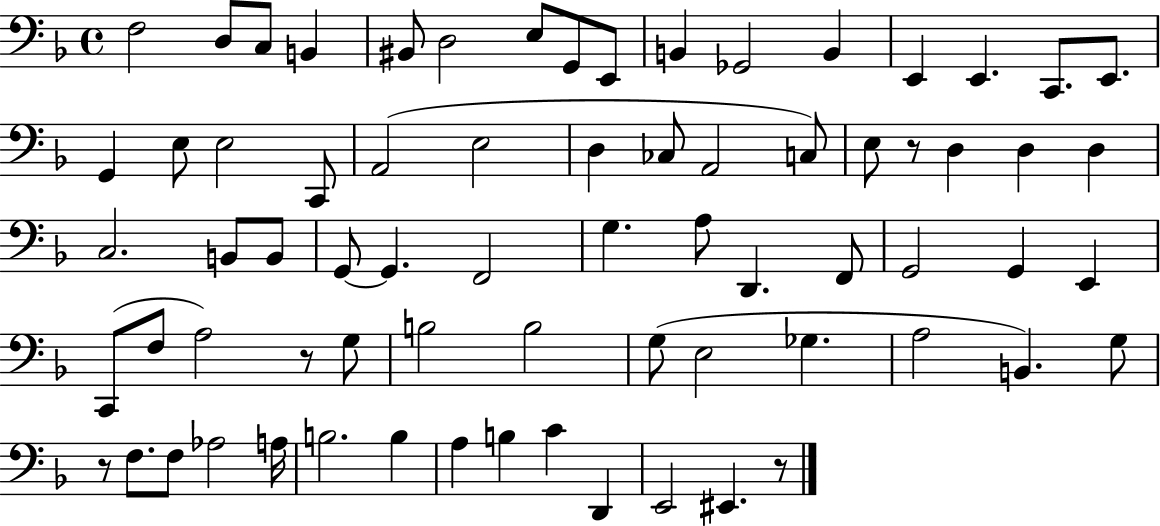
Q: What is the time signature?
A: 4/4